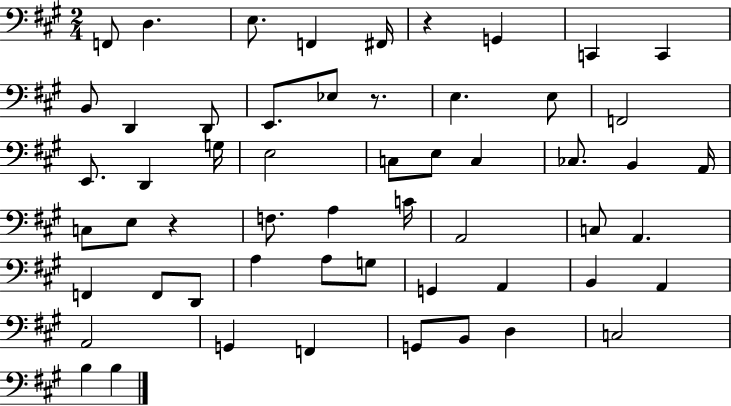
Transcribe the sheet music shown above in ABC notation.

X:1
T:
M:2/4
L:1/8
K:A clef=bass
=F,, D,3 | E,3/2 =F,,2 ^F,,/2 | z2 =G,,2 | =C,,2 =C,,2 |
B,, D,,2 D,, | E,,3/2 _E, z3/2 | E,3 E, | =F,,4 |
E,,3/2 D,,2 =G,/2 | E,4 | =C, E, =C,2 | _C,3/2 B,,2 A,,/2 |
=C, E, z2 | =F,3/2 A,2 =C/2 | A,,4 | =C, A,,3 |
=F,,2 =F,, D,, | A,2 A, =G, | =G,,2 A,,2 | B,,2 A,,2 |
A,,4 | =G,,2 =F,,2 | =G,, B,, D,2 | =C,4 |
B,2 B,2 |]